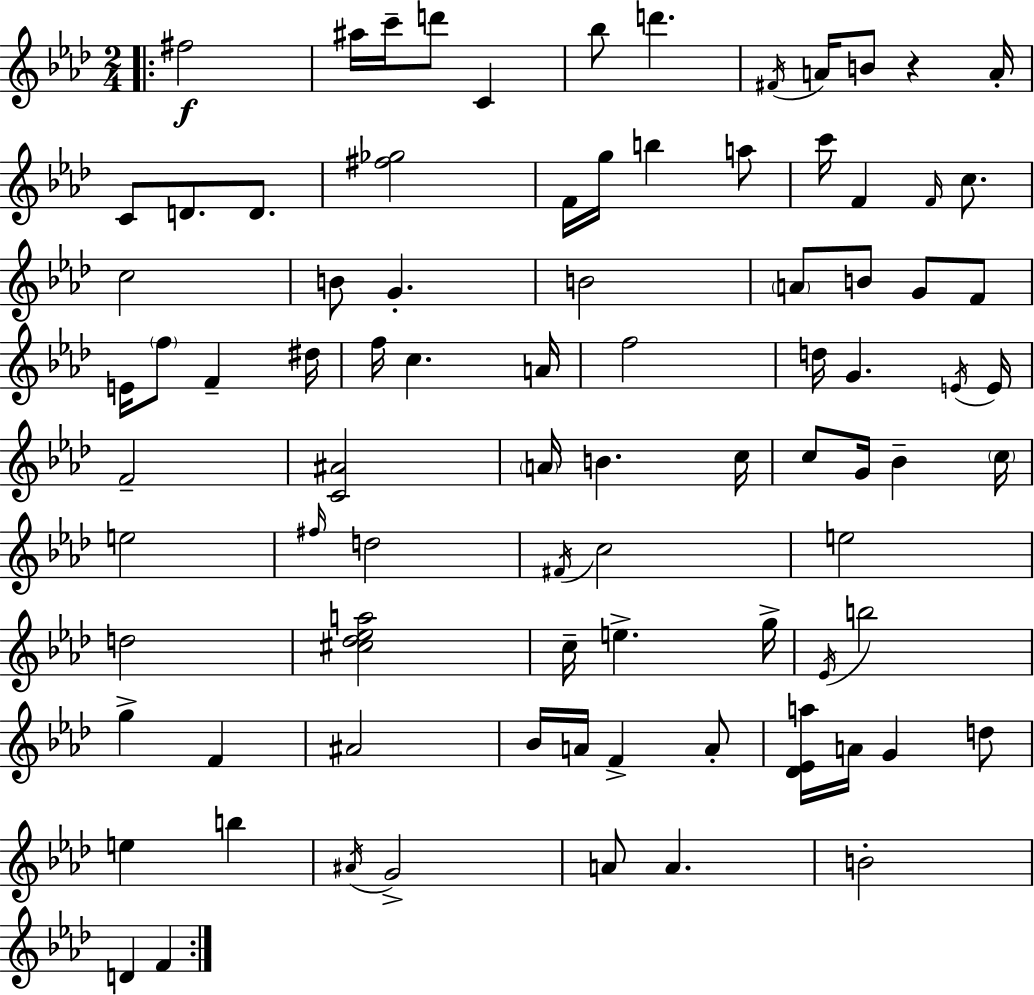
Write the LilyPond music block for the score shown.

{
  \clef treble
  \numericTimeSignature
  \time 2/4
  \key aes \major
  \repeat volta 2 { \bar ".|:" fis''2\f | ais''16 c'''16-- d'''8 c'4 | bes''8 d'''4. | \acciaccatura { fis'16 } a'16 b'8 r4 a'16-. | \break c'8 d'8. d'8. | <fis'' ges''>2 | f'16 g''16 b''4 a''8 | c'''16 f'4 \grace { f'16 } c''8. | \break c''2 | b'8 g'4.-. | b'2 | \parenthesize a'8 b'8 g'8 f'8 | \break e'16 \parenthesize f''8 f'4-- dis''16 | f''16 c''4. a'16 | f''2 | d''16 g'4. \acciaccatura { e'16 } e'16 | \break f'2-- | <c' ais'>2 | \parenthesize a'16 b'4. c''16 | c''8 g'16 bes'4-- \parenthesize c''16 | \break e''2 | \grace { fis''16 } d''2 | \acciaccatura { fis'16 } c''2 | e''2 | \break d''2 | <cis'' des'' ees'' a''>2 | c''16-- e''4.-> g''16-> | \acciaccatura { ees'16 } b''2 | \break g''4-> f'4 | ais'2 | bes'16 a'16 f'4-> a'8-. | <des' ees' a''>16 a'16 g'4 d''8 | \break e''4 b''4 | \acciaccatura { ais'16 } g'2-> | a'8 a'4. | b'2-. | \break d'4 f'4 | }
}